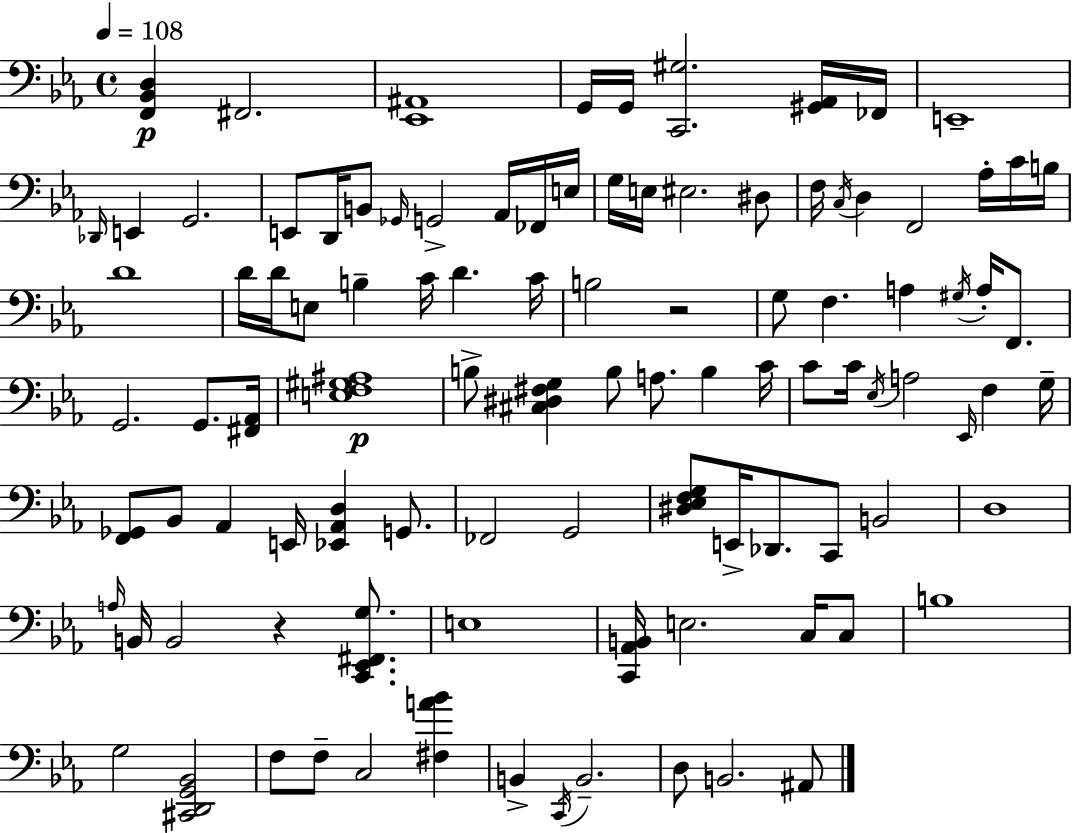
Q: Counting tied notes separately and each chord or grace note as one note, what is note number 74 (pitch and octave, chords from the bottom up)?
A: Db2